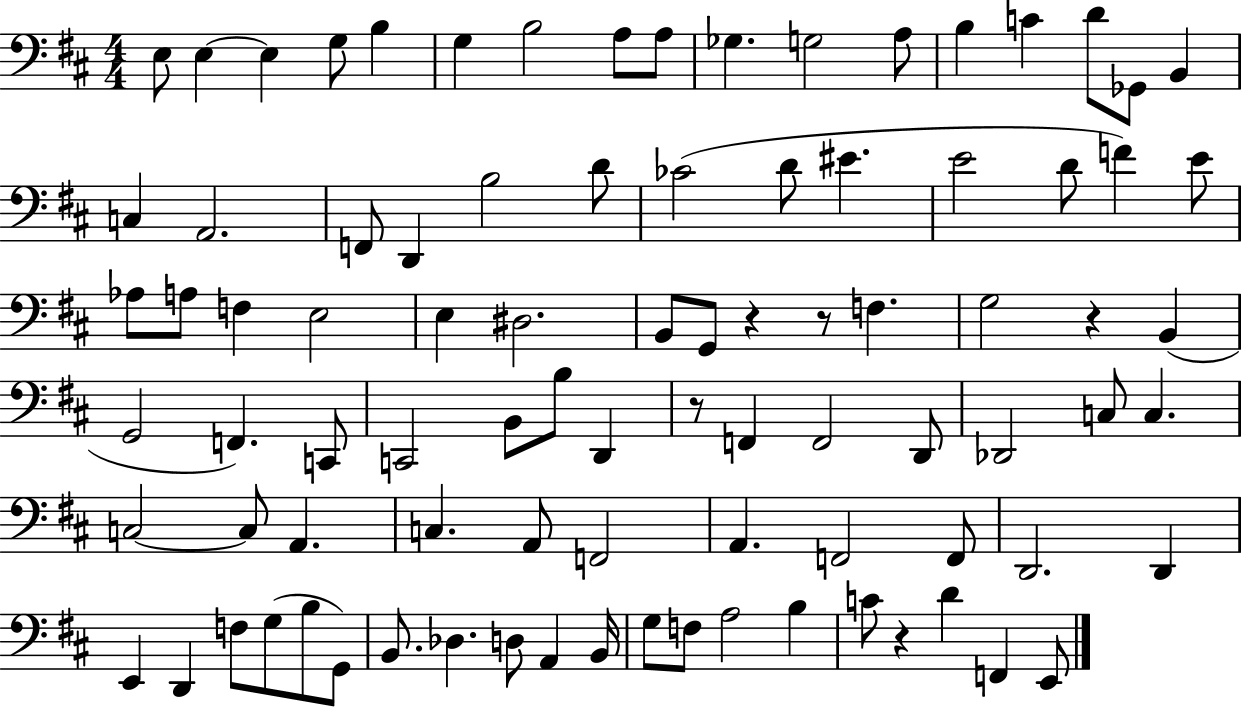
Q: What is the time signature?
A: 4/4